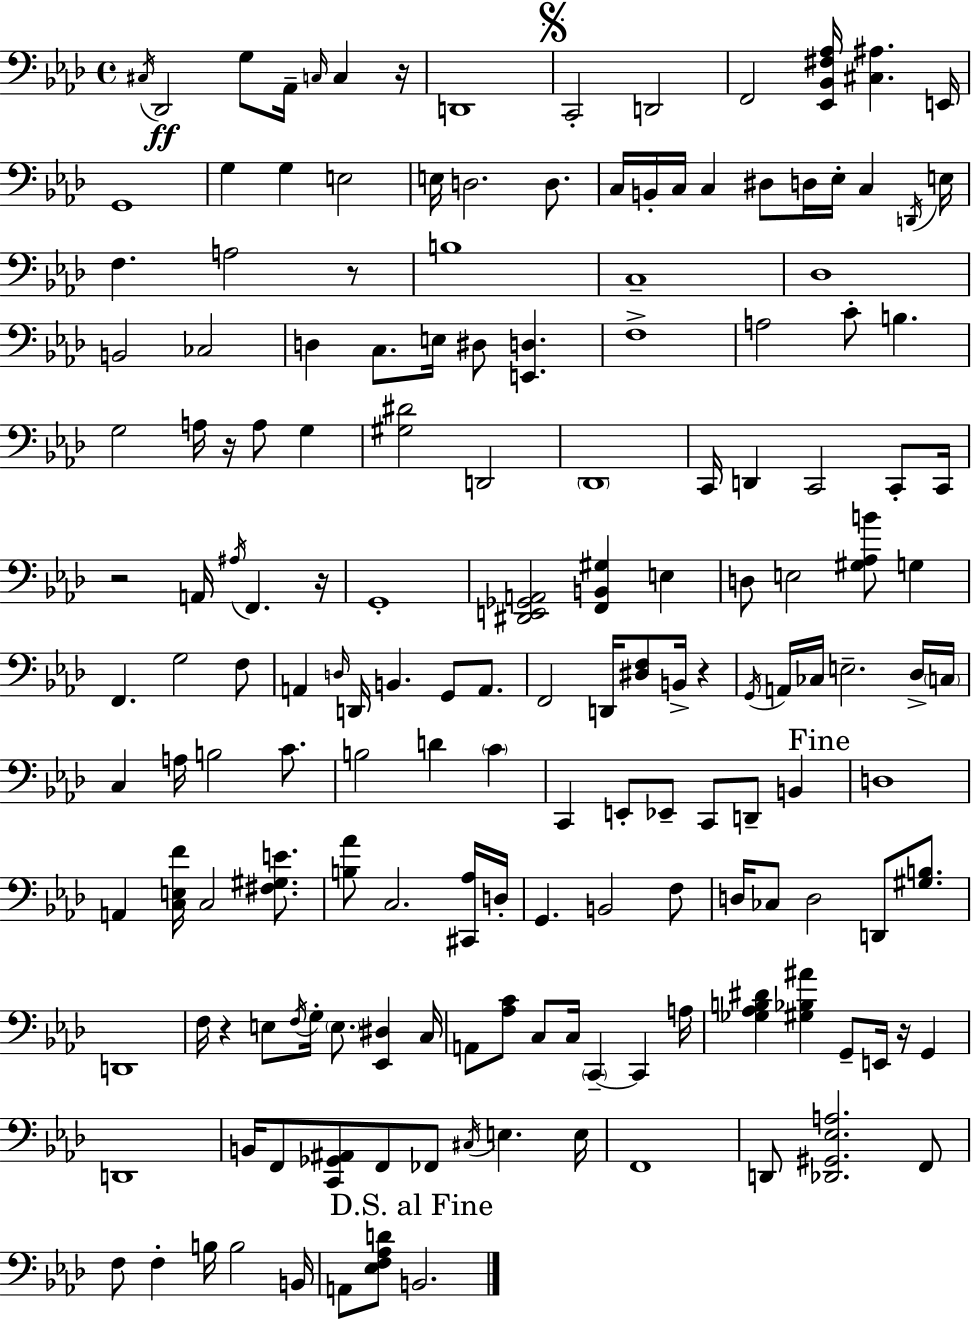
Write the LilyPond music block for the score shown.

{
  \clef bass
  \time 4/4
  \defaultTimeSignature
  \key f \minor
  \acciaccatura { cis16 }\ff des,2 g8 aes,16-- \grace { c16 } c4 r16 | d,1 | \mark \markup { \musicglyph "scripts.segno" } c,2-. d,2 | f,2 <ees, bes, fis aes>16 <cis ais>4. e,16 | \break g,1 | g4 g4 e2 | e16 d2. d8. | c16 b,16-. c16 c4 dis8 d16 ees16-. c4 \acciaccatura { d,16 } e16 | \break f4. a2 r8 | b1 | c1-- | des1 | \break b,2 ces2 | d4 c8. e16 dis8 <e, d>4. | f1-> | a2 c'8-. b4. | \break g2 a16 r16 a8 g4 | <gis dis'>2 d,2 | \parenthesize des,1 | c,16 d,4 c,2 c,8-. c,16 | \break r2 a,16 \acciaccatura { ais16 } f,4. r16 | g,1-. | <dis, e, ges, a,>2 <f, b, gis>4 e4 | d8 e2 <gis aes b'>8 g4 | \break f,4. g2 f8 | a,4 \grace { d16 } d,16 b,4. g,8 a,8. | f,2 d,16 <dis f>8 b,16-> r4 | \acciaccatura { g,16 } a,16 ces16 e2.-- des16-> \parenthesize c16 | \break c4 a16 b2 c'8. | b2 d'4 \parenthesize c'4 | c,4 e,8-. ees,8-- c,8 d,8-- b,4 | \once \override Score.RehearsalMark.break-visibility = #begin-of-line-invisible \once \override Score.RehearsalMark.self-alignment-X = #RIGHT \mark "Fine" d1 | \break a,4 <c e f'>16 c2 <fis gis e'>8. | <b aes'>8 c2. <cis, aes>16 d16-. | g,4. b,2 f8 | d16 ces8 d2 d,8 <gis b>8. | \break d,1 | f16 r4 e8 \acciaccatura { f16 } g16-. \parenthesize e8. <ees, dis>4 c16 | a,8 <aes c'>8 c8 c16 \parenthesize c,4--~ c,4 a16 | <ges aes b dis'>4 <gis bes ais'>4 g,8-- e,16 r16 g,4 | \break d,1 | b,16 f,8 <c, ges, ais,>8 f,8 fes,8 \acciaccatura { cis16 } e4. e16 | f,1 | d,8 <des, gis, ees a>2. f,8 | \break f8 f4-. b16 b2 b,16 | a,8 <ees f aes d'>8 b,2. | \once \override Score.RehearsalMark.break-visibility = #begin-of-line-invisible \once \override Score.RehearsalMark.self-alignment-X = #RIGHT \mark "D.S. al Fine" \bar "|."
}